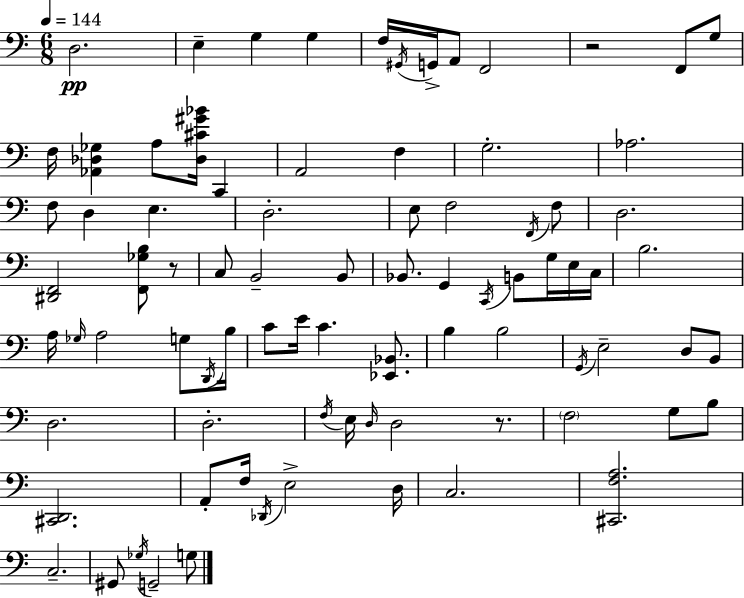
{
  \clef bass
  \numericTimeSignature
  \time 6/8
  \key a \minor
  \tempo 4 = 144
  d2.\pp | e4-- g4 g4 | f16 \acciaccatura { gis,16 } g,16-> a,8 f,2 | r2 f,8 g8 | \break f16 <aes, des ges>4 a8 <des cis' gis' bes'>16 c,4 | a,2 f4 | g2.-. | aes2. | \break f8 d4 e4. | d2.-. | e8 f2 \acciaccatura { f,16 } f8 | d2. | \break <dis, f,>2 <f, ges b>8 r8 | c8 b,2-- b,8 | bes,8. g,4 \acciaccatura { c,16 } b,8 g16 e16 c16 | b2. | \break a16 \grace { ges16 } a2 g8 \acciaccatura { d,16 } b16 | c'8 e'16 c'4. <ees, bes,>8. | b4 b2 | \acciaccatura { g,16 } e2-- d8 b,8 | \break d2. | d2.-. | \acciaccatura { f16 } e16 \grace { d16 } d2 r8. | \parenthesize f2 g8 b8 | \break <cis, d,>2. | a,8-. f16 \acciaccatura { des,16 } e2-> d16 | c2. | <cis, f a>2. | \break c2.-- | gis,8 \acciaccatura { ges16 } g,2-- g8 | \bar "|."
}